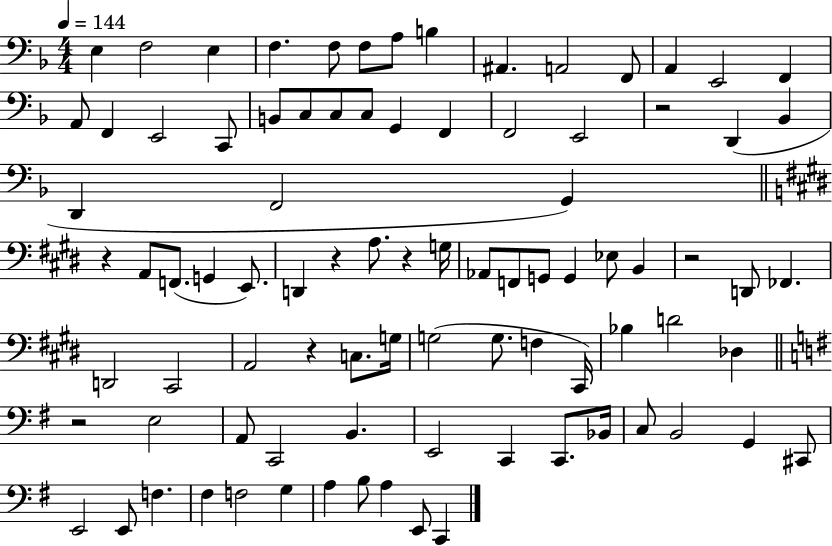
X:1
T:
M:4/4
L:1/8
Q:1/4=144
K:F clef=bass
E,2 F,4 E,2 | F,3 F, F, A, =B,2 | ^A,,3 =A,,4 F,, | A,,2 E,,4 F,,2 |
A,, F,,2 E,,4 C,, | =B,, C, C, C, G,,2 F,,2 | F,,4 E,,4 | z4 (D,,2 B,,2 |
D,,2 F,,4 G,,2) ||
K:E clef=bass
z2 A,, (=F,,3/2 =G,,2 E,,3/2) | =D,,2 z2 A,3/2 z2 =G,/2 | _A,, =F,, =G,, =G,,2 _E, B,,2 | z4 =D,, _F,,3 |
=D,,4 C,,4 | A,,4 z2 =C,3/2 =G,/2 | (=G,4 =G,3/2 =F,2 C,,/2) | _B,2 =D4 _D,2 ||
K:G clef=bass
z4 E,4 | A,, C,,4 B,,3 | E,,4 C,,2 C,,3/2 _B,,/2 | C, B,,4 G,,2 ^C,, |
E,,4 E,, =F,3 | F,2 =F,4 G,2 | A,2 B, A,2 E,, C,,2 |]